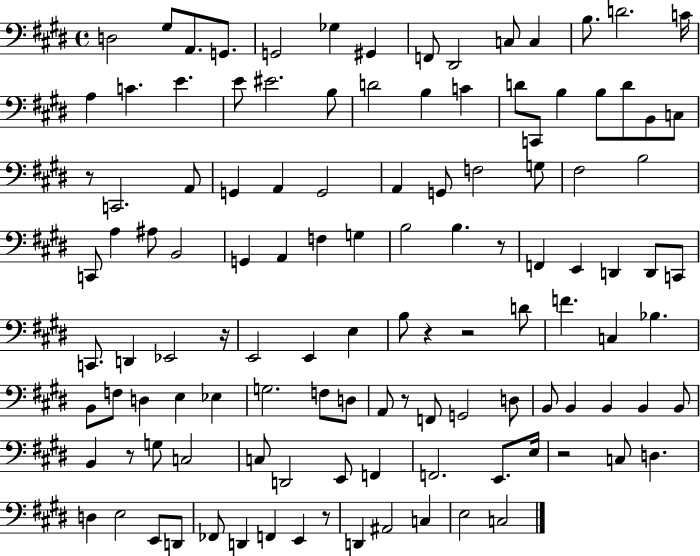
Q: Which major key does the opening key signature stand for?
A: E major